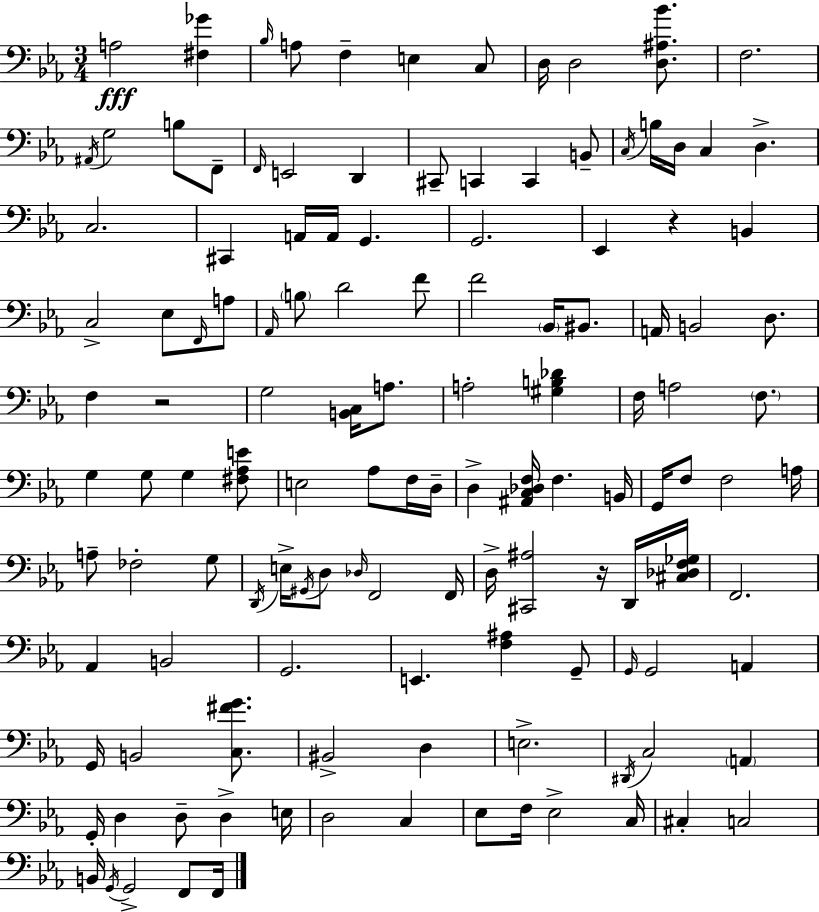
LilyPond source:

{
  \clef bass
  \numericTimeSignature
  \time 3/4
  \key c \minor
  a2\fff <fis ges'>4 | \grace { bes16 } a8 f4-- e4 c8 | d16 d2 <d ais bes'>8. | f2. | \break \acciaccatura { ais,16 } g2 b8 f,8-- | \grace { f,16 } e,2 d,4 | cis,8-- c,4 c,4 b,8-- | \acciaccatura { c16 } b16 d16 c4 d4.-> | \break c2. | cis,4 a,16 a,16 g,4. | g,2. | ees,4 r4 b,4 | \break c2-> ees8 \grace { f,16 } a8 | \grace { aes,16 } \parenthesize b8 d'2 f'8 | f'2 \parenthesize bes,16 bis,8. | a,16 b,2 d8. | \break f4 r2 | g2 <b, c>16 a8. | a2-. <gis b des'>4 | f16 a2 \parenthesize f8. | \break g4 g8 g4 <fis aes e'>8 | e2 aes8 f16 d16-- | d4-> <ais, c des f>16 f4. b,16 | g,16 f8 f2 a16 | \break a8-- fes2-. g8 | \acciaccatura { d,16 } e16-> \acciaccatura { gis,16 } d8 \grace { des16 } f,2 f,16 | d16-> <cis, ais>2 r16 d,16 <cis des f ges>16 | f,2. | \break aes,4 b,2 | g,2. | e,4. <f ais>4 g,8-- | \grace { g,16 } g,2 a,4 | \break g,16 b,2 <c fis' g'>8. | bis,2-> d4 | e2.-> | \acciaccatura { dis,16 } c2 \parenthesize a,4 | \break g,16-. d4 d8-- d4-> e16 | d2 c4 | ees8 f16 ees2-> c16 | cis4-. c2 | \break b,16 \acciaccatura { g,16 } g,2-> f,8 f,16 | \bar "|."
}